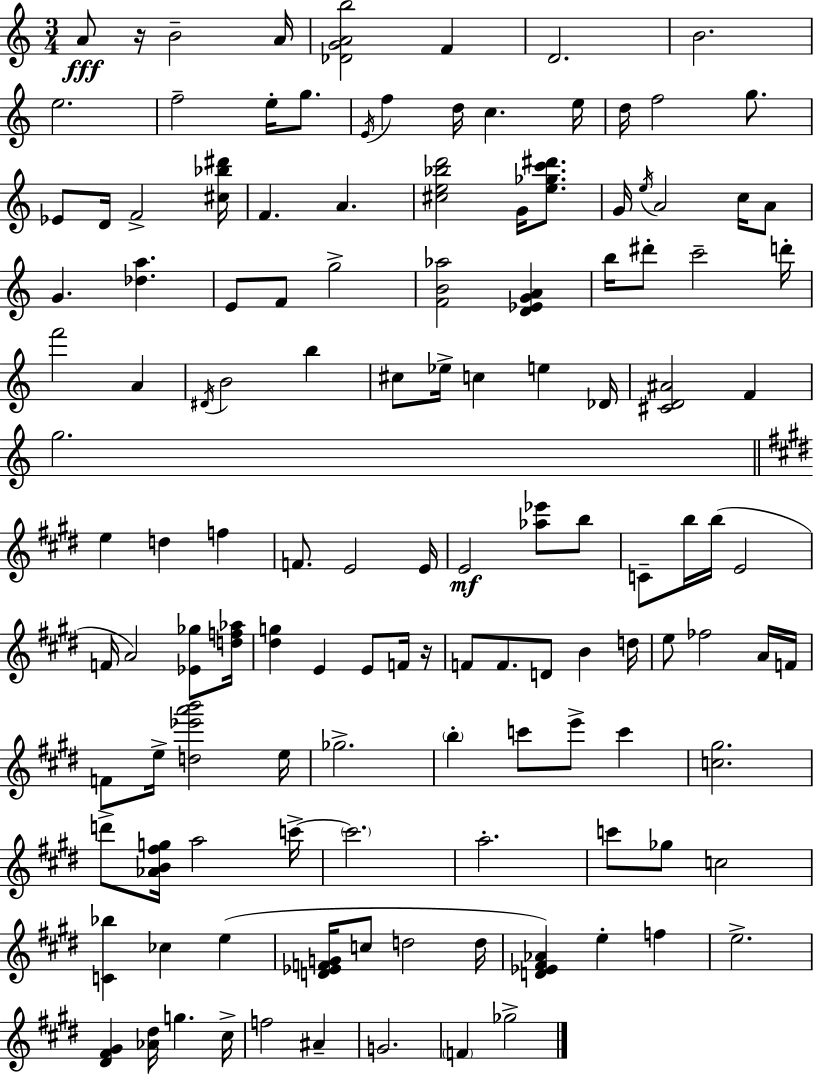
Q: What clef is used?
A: treble